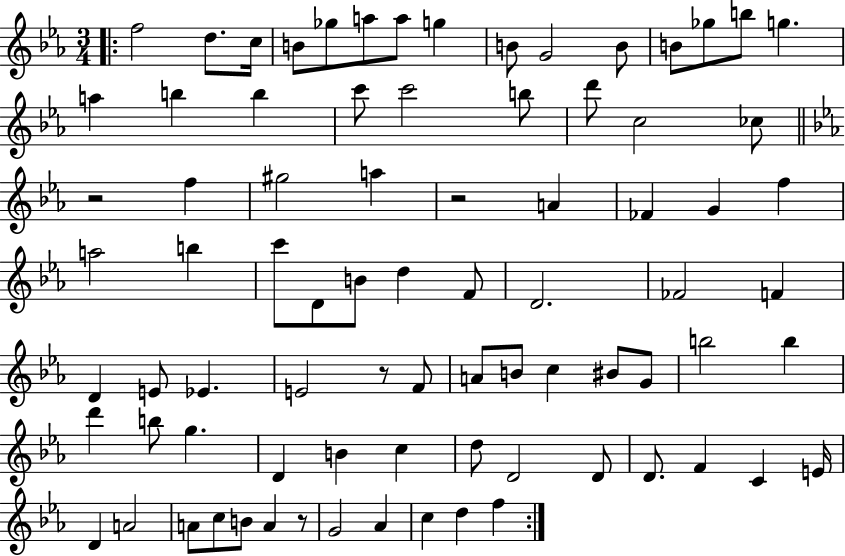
F5/h D5/e. C5/s B4/e Gb5/e A5/e A5/e G5/q B4/e G4/h B4/e B4/e Gb5/e B5/e G5/q. A5/q B5/q B5/q C6/e C6/h B5/e D6/e C5/h Cb5/e R/h F5/q G#5/h A5/q R/h A4/q Fb4/q G4/q F5/q A5/h B5/q C6/e D4/e B4/e D5/q F4/e D4/h. Fb4/h F4/q D4/q E4/e Eb4/q. E4/h R/e F4/e A4/e B4/e C5/q B#4/e G4/e B5/h B5/q D6/q B5/e G5/q. D4/q B4/q C5/q D5/e D4/h D4/e D4/e. F4/q C4/q E4/s D4/q A4/h A4/e C5/e B4/e A4/q R/e G4/h Ab4/q C5/q D5/q F5/q